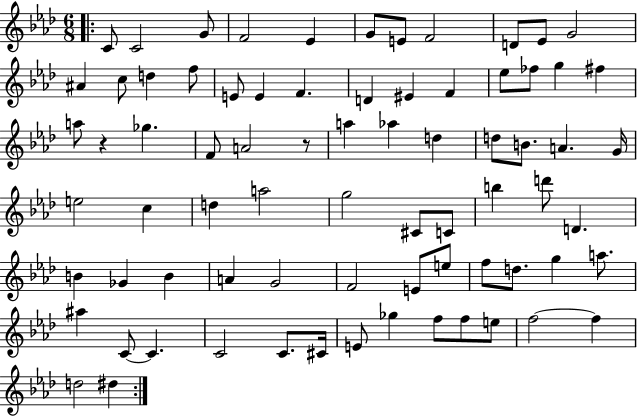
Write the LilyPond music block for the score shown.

{
  \clef treble
  \numericTimeSignature
  \time 6/8
  \key aes \major
  \repeat volta 2 { \bar ".|:" c'8 c'2 g'8 | f'2 ees'4 | g'8 e'8 f'2 | d'8 ees'8 g'2 | \break ais'4 c''8 d''4 f''8 | e'8 e'4 f'4. | d'4 eis'4 f'4 | ees''8 fes''8 g''4 fis''4 | \break a''8 r4 ges''4. | f'8 a'2 r8 | a''4 aes''4 d''4 | d''8 b'8. a'4. g'16 | \break e''2 c''4 | d''4 a''2 | g''2 cis'8 c'8 | b''4 d'''8 d'4. | \break b'4 ges'4 b'4 | a'4 g'2 | f'2 e'8 e''8 | f''8 d''8. g''4 a''8. | \break ais''4 c'8~ c'4. | c'2 c'8. cis'16 | e'8 ges''4 f''8 f''8 e''8 | f''2~ f''4 | \break d''2 dis''4 | }
}